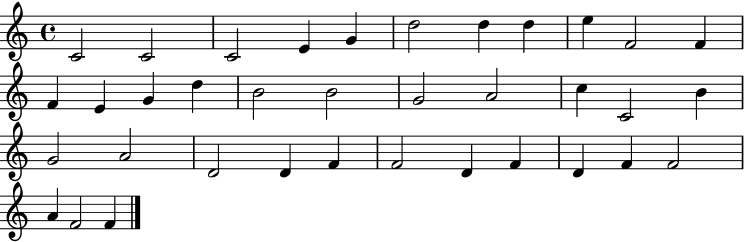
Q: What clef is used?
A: treble